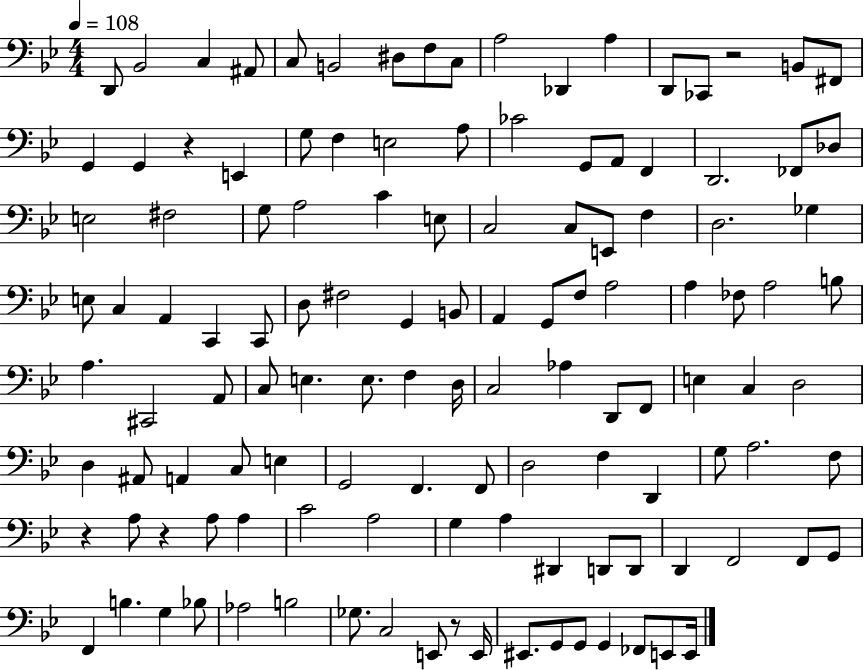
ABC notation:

X:1
T:
M:4/4
L:1/8
Q:1/4=108
K:Bb clef=bass
D,, B,,4 C,2 ^A,, | C, =B,,4 ^D, F, C, | A,4 _D,,2 A,2 | D,, _C,, z4 =B,, ^F,, |
G,,2 G,,2 z2 =E,,2 | G, F,2 =E,4 A, | _C4 G,, A,, F,,2 | D,,6 _F,, _D, |
=E,4 ^F,4 | G, A,4 C2 =E, | C,4 C, =E,, F,2 | D,6 _G,2 |
=E, C,2 A,,2 C,,2 C,, | D, ^F,4 G,,2 =B,, | A,,2 G,, F, A,4 | A,2 _F, A,4 =B, |
A,3 ^C,,4 A,, | C, =E,3 =E,3/2 F,2 D,/2 | C,4 _A,2 D,, F,, | =E,2 C,2 D,4 |
D,2 ^A,, =A,,2 C, =E,2 | G,,4 F,,3 F,, | D,4 F,2 D,,2 | G, A,6 F, |
z2 A, z2 A, A,2 | C4 A,4 | G,2 A,2 ^D,,2 =D,, =D,, | D,,2 F,,4 F,, G,, |
F,,2 =B,3 G,2 _B, | _A,4 =B,4 | _G,3/2 C,4 =E,, z =E,,/2 | ^E,,3/2 G,, G,, G,,2 _F,, =E,, =E,,/2 |]